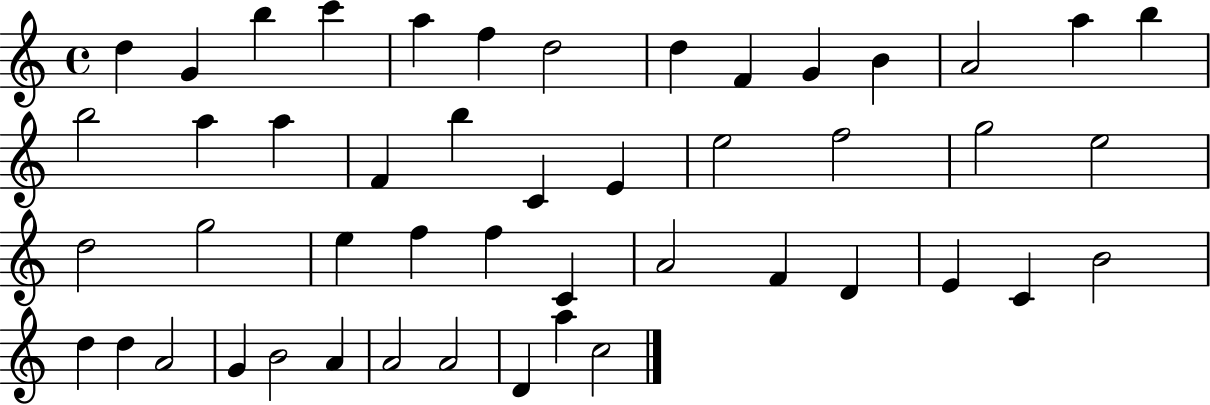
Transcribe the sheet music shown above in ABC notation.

X:1
T:
M:C
L:1/8
K:C
d2 G2 b2 c'2 | a2 f2 d4 | d2 F2 G2 B2 | A4 a2 b2 |
b4 a2 a2 | F2 b2 C2 E2 | e4 f4 | g4 e4 |
d4 g4 | e2 f2 f2 C2 | A4 F2 D2 | E2 C2 B4 |
d2 d2 A4 | G2 B4 A2 | A4 A4 | D2 a2 c4 |]